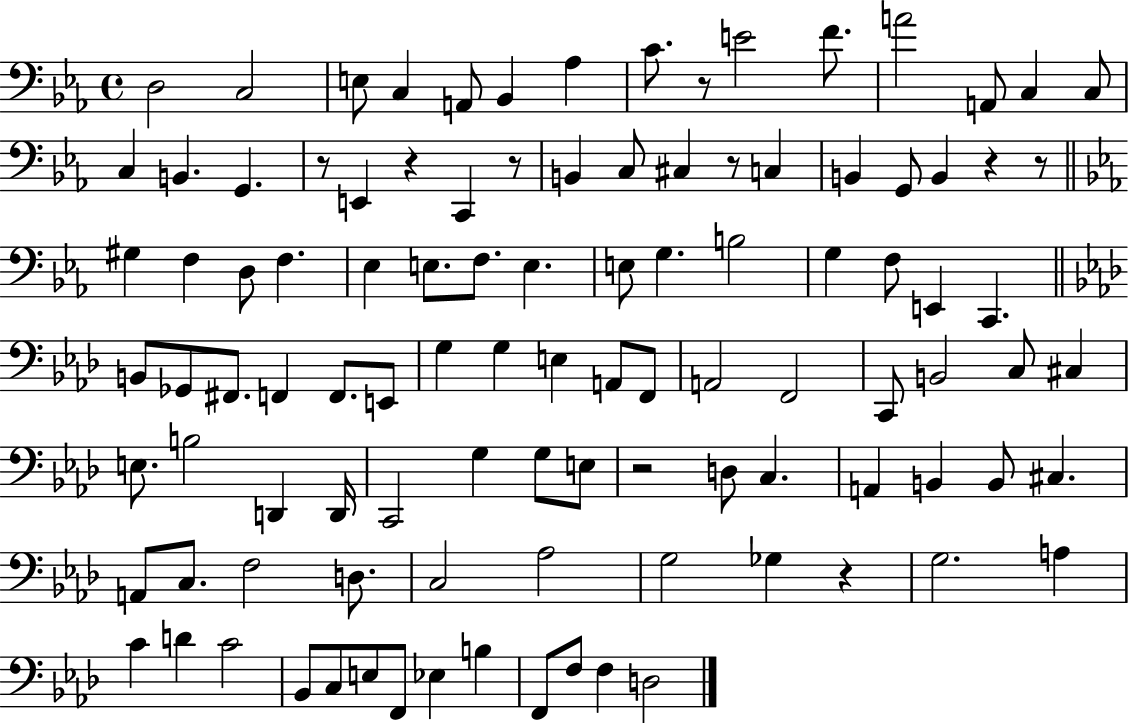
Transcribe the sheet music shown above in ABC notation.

X:1
T:
M:C
L:1/8
K:Eb clef=bass
D,4 C,4 | =E, C,2 =A,, B,,2 _A,2 | C3/2 z =E4 F3/2 | =A4 =A,, C,2 C, |
C,2 =B,,3 G,,3 | z =E,,2 z2 C,,2 z | =B,,2 C, ^C,2 z =C,2 | =B,,2 G,, =B,,2 z2 z ||
K:Eb clef=bass
^G,2 F,2 D, F,3 | E,2 =E,3/2 F,3/2 =E,3 | =E, G,3 =B,4 | G,2 F, =E,,2 C,,3 ||
K:Fm clef=bass
=B,, _G,, ^F,,3/2 =F,,2 =F,,3/2 =E,, | G,2 G,2 =E,2 =A,, F,, | =A,,4 F,,4 | C,, =B,,4 C, ^C,2 |
=E,3/2 =B,4 =D,,2 =D,,/2 | C,,4 G,2 G, =E, | z4 =D, C,3 | =A,,2 =B,,2 =B,, ^C,3 |
=A,, C,3/2 F,4 =D,3/2 | C,4 A,4 | G,4 _G,2 z2 | G,6 =A,2 |
C2 =D2 C4 | B,, C, =E, F,, _E,2 =B,2 | F,, F, F,2 =D,4 |]